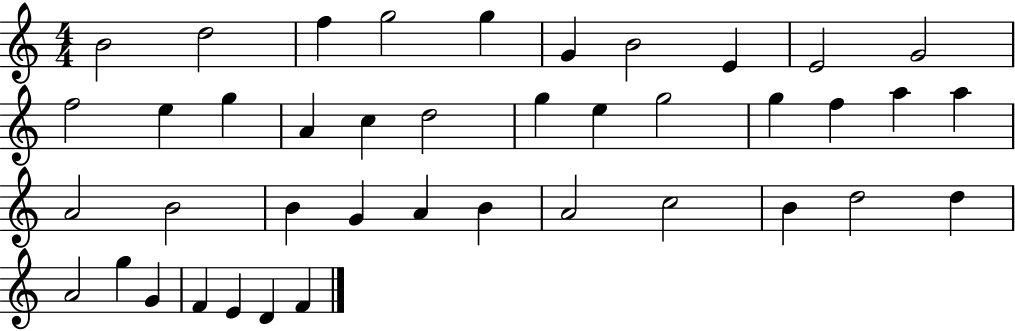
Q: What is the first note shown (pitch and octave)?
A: B4